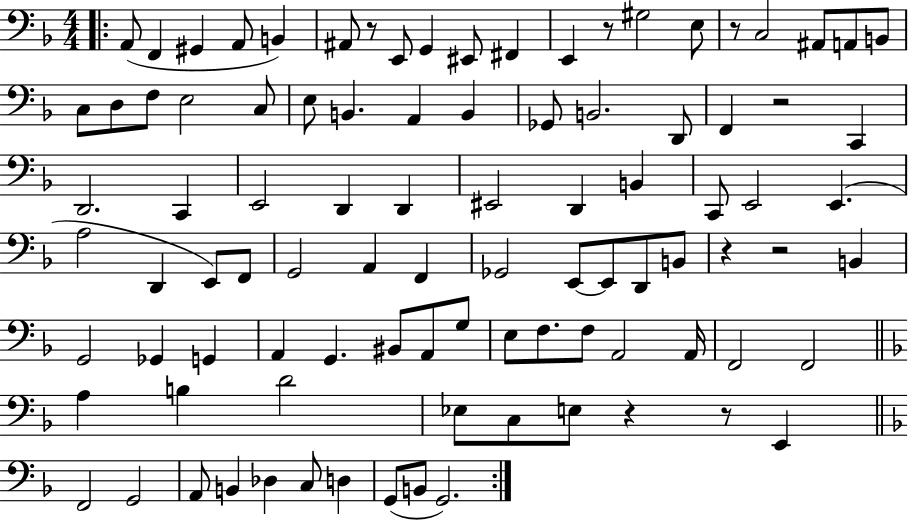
{
  \clef bass
  \numericTimeSignature
  \time 4/4
  \key f \major
  \repeat volta 2 { \bar ".|:" a,8( f,4 gis,4 a,8 b,4) | ais,8 r8 e,8 g,4 eis,8 fis,4 | e,4 r8 gis2 e8 | r8 c2 ais,8 a,8 b,8 | \break c8 d8 f8 e2 c8 | e8 b,4. a,4 b,4 | ges,8 b,2. d,8 | f,4 r2 c,4 | \break d,2. c,4 | e,2 d,4 d,4 | eis,2 d,4 b,4 | c,8 e,2 e,4.( | \break a2 d,4 e,8) f,8 | g,2 a,4 f,4 | ges,2 e,8~ e,8 d,8 b,8 | r4 r2 b,4 | \break g,2 ges,4 g,4 | a,4 g,4. bis,8 a,8 g8 | e8 f8. f8 a,2 a,16 | f,2 f,2 | \break \bar "||" \break \key d \minor a4 b4 d'2 | ees8 c8 e8 r4 r8 e,4 | \bar "||" \break \key f \major f,2 g,2 | a,8 b,4 des4 c8 d4 | g,8( b,8 g,2.) | }
}